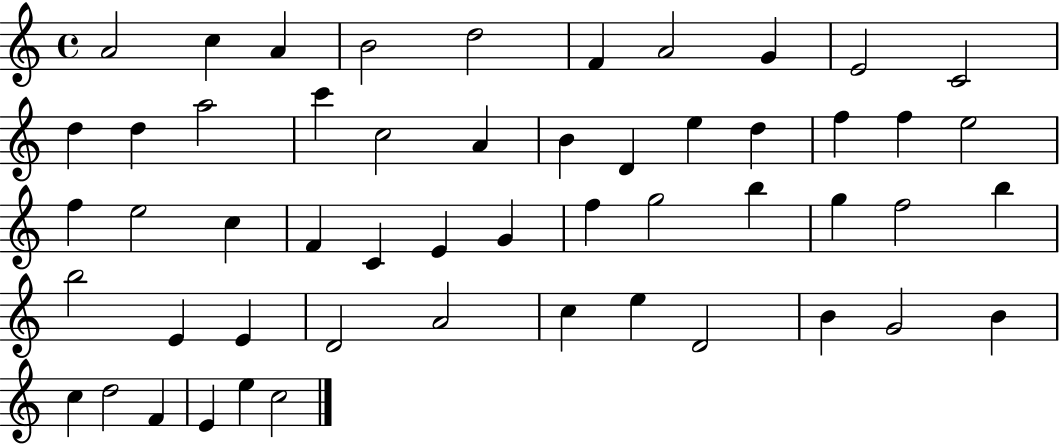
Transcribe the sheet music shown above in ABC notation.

X:1
T:
M:C
L:1/8
K:C
A4 c2 A2 | B4 d4 | F2 A4 G2 | E4 C4 |
d2 d2 a4 | c'2 c4 A2 | B2 D2 e2 d2 | f2 f2 e4 |
f2 e4 c2 | F2 C2 E2 G2 | f2 g4 b2 | g2 f4 b2 |
b4 E2 E2 | D4 A4 | c2 e2 D4 | B2 G4 B2 |
c2 d4 F2 | E2 e2 c4 |]